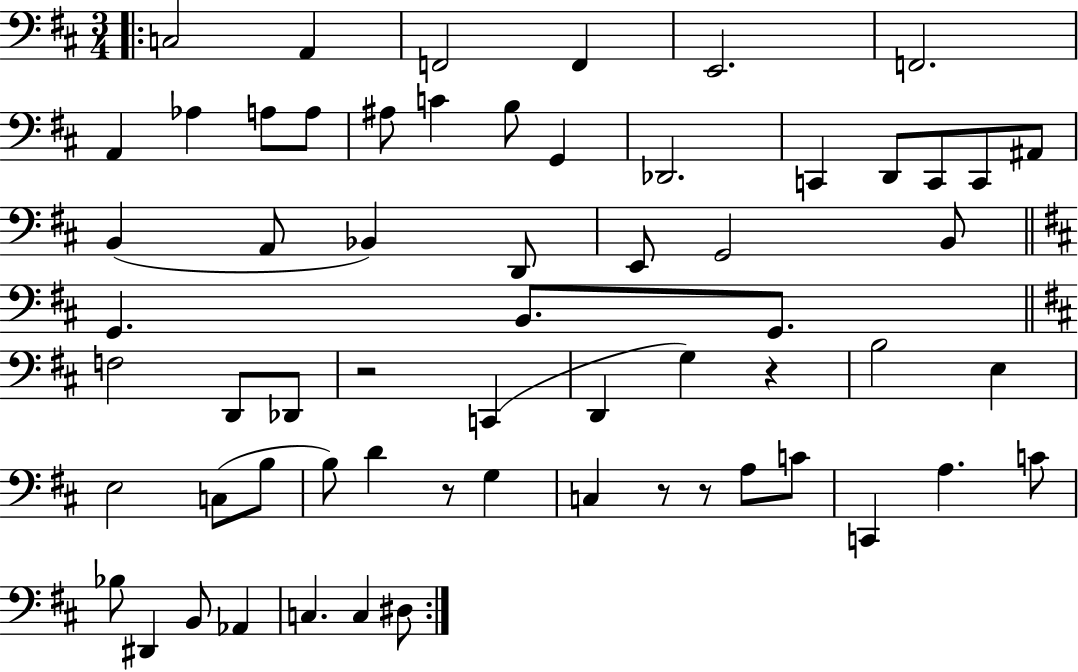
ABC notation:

X:1
T:
M:3/4
L:1/8
K:D clef=bass
|: =C,4 A,,2 | =F,,4 =F,,2 | E,,6 | =F,,6 |
A,,2 _A,2 =A, =A, | ^A, =C2 B, G,,2 | _D,,6 | =C,,2 D,, =C,, =C,, ^A,, |
(B,,2 A,, _B,,2) D,, | E,, G,,4 B,, ||
K:Bm clef=bass
G,,3 B,,3/2 G,,3/2 ||
K:Bm clef=bass
=F,4 D,, _D,, | z4 (=C,,2 | D,,2 G,2) z2 | B,4 E,2 |
E,4 (=C, B, | B,) D2 z G,2 | =C,2 z z A, =C | =C,,2 A,3 =C |
_B, ^D,,2 =B,, _A,,2 | =C,3 =C,2 ^D, :|